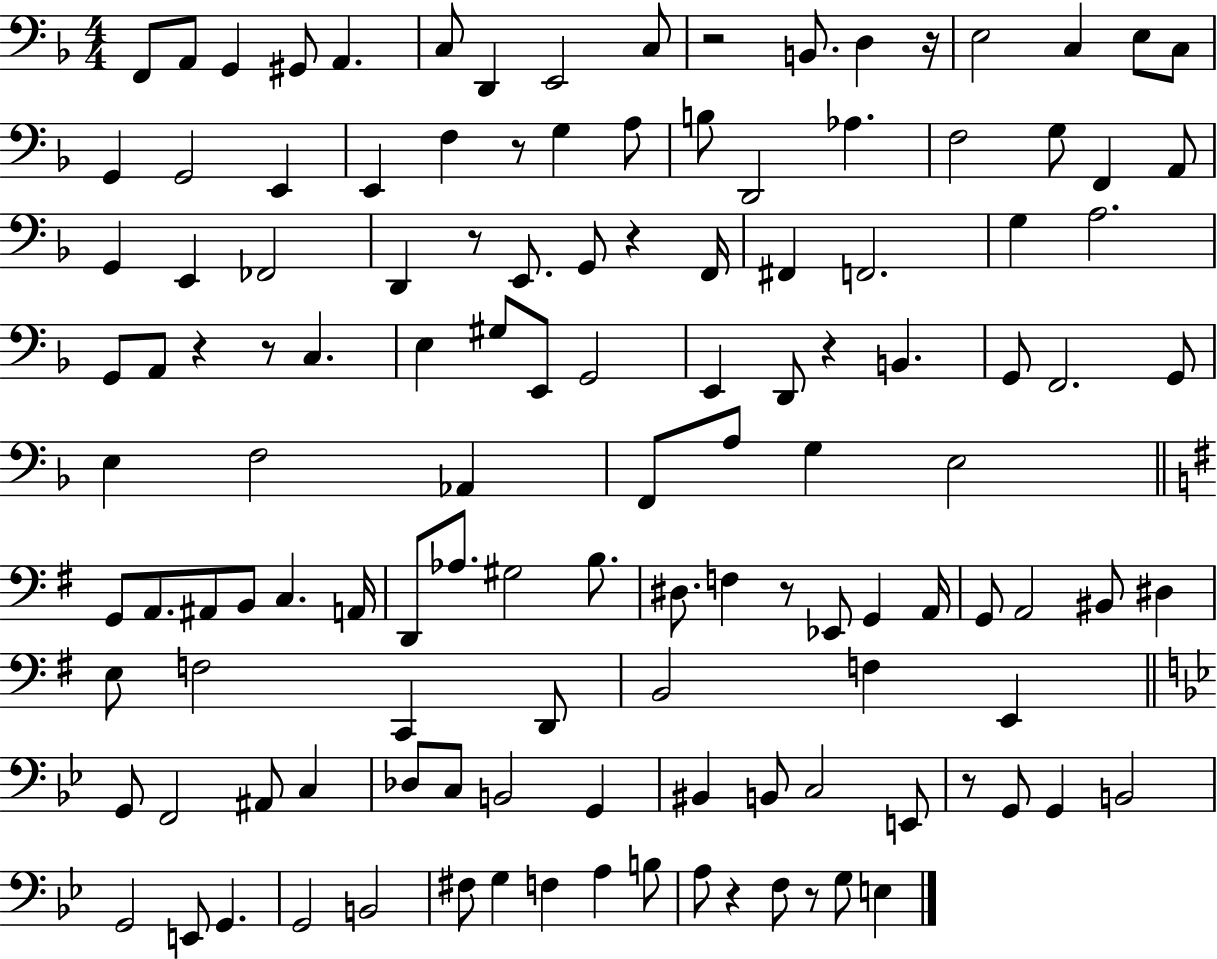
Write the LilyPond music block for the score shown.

{
  \clef bass
  \numericTimeSignature
  \time 4/4
  \key f \major
  f,8 a,8 g,4 gis,8 a,4. | c8 d,4 e,2 c8 | r2 b,8. d4 r16 | e2 c4 e8 c8 | \break g,4 g,2 e,4 | e,4 f4 r8 g4 a8 | b8 d,2 aes4. | f2 g8 f,4 a,8 | \break g,4 e,4 fes,2 | d,4 r8 e,8. g,8 r4 f,16 | fis,4 f,2. | g4 a2. | \break g,8 a,8 r4 r8 c4. | e4 gis8 e,8 g,2 | e,4 d,8 r4 b,4. | g,8 f,2. g,8 | \break e4 f2 aes,4 | f,8 a8 g4 e2 | \bar "||" \break \key e \minor g,8 a,8. ais,8 b,8 c4. a,16 | d,8 aes8. gis2 b8. | dis8. f4 r8 ees,8 g,4 a,16 | g,8 a,2 bis,8 dis4 | \break e8 f2 c,4 d,8 | b,2 f4 e,4 | \bar "||" \break \key g \minor g,8 f,2 ais,8 c4 | des8 c8 b,2 g,4 | bis,4 b,8 c2 e,8 | r8 g,8 g,4 b,2 | \break g,2 e,8 g,4. | g,2 b,2 | fis8 g4 f4 a4 b8 | a8 r4 f8 r8 g8 e4 | \break \bar "|."
}